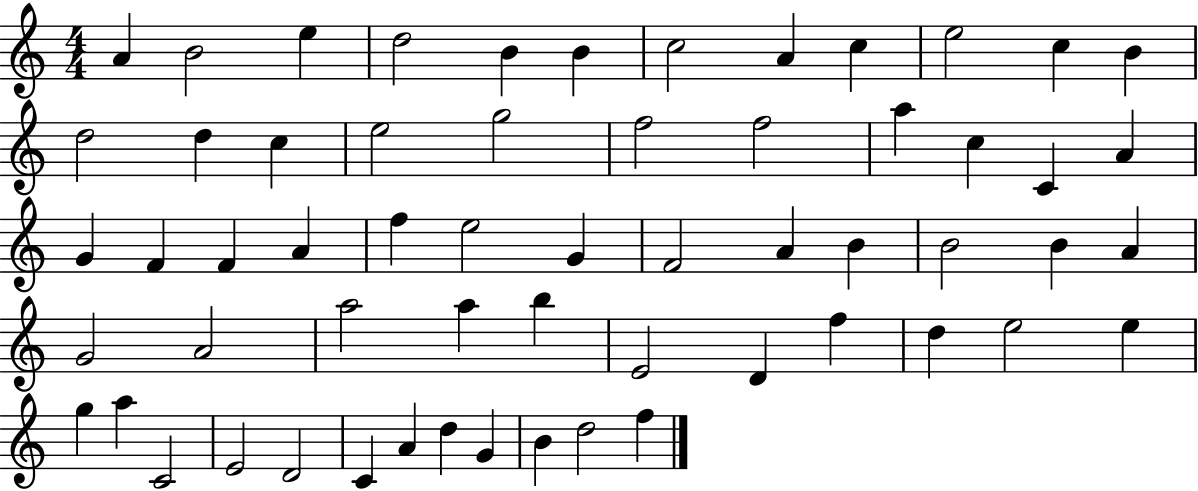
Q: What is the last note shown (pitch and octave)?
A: F5